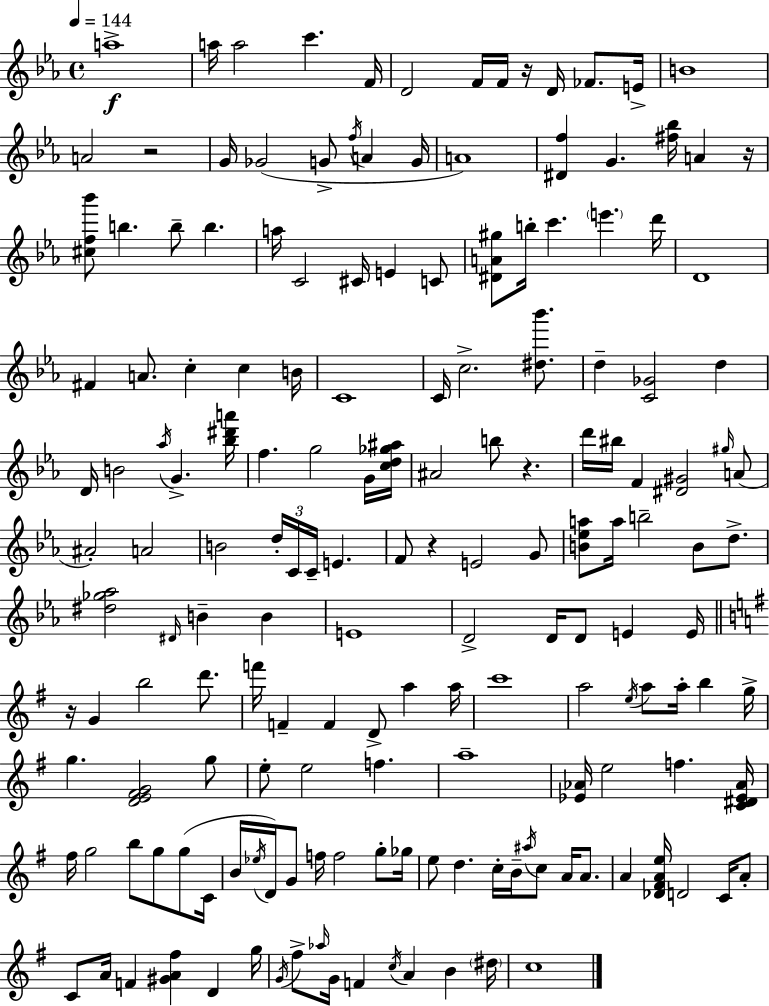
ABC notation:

X:1
T:
M:C
L:1/8
Q:1/4=144
K:Eb
!f!!accent!=a8 | =a/2 =a4 c'3 F/2 | D4 F/2 F/2 z/2 D/2 _F3/2 !accent!=E/2 | =B8 |
=A4 z4 | G/2 (_G4 !accent!=G {/f/2} =A2 =G/2 | =A8) | [^Df]2 G3 [^fb]/2 =A2 z/2 |
[^cfb'] =b3 !tenuto!=b =b3 | =a/2 C4 ^C/2 =E2 =C | [^D=A^g] .=b/2 c'3 =e'3 =d'/2 | D8 |
^F2 =A3/2 .c2 c2 =B/2 | C8 | C/2 !accent!c6 [^db']3/2 | !tenuto!d2 [C_G]4 d2 |
D/2 =B4 {/a/2} !accent!G3 [_b^d'=a']/2 | f3 g4 G/2 [cd_g^a]/2 | ^A4 =b z3 | d'/2 ^b/2 F2 [^D^G]4 {^g/2} (=A |
.^A4) =A4 | =B4 (3.d/2 C/2 !tenuto!C/2 =E3 | F z2 =E4 G | [=Be=a] =a/2 !tenuto!=b4 =B !accent!d3/2 |
[^d_ga]4 {^D/2} !tenuto!=B2 =B2 | =E8 | !accent!D4 D/2 D =E2 =E/2 ||
K:G
z/2 G2 b4 d'3/2 | =f'/2 !tenuto!=F2 =F2 !accent!D a2 a/2 | c'8 | a4 {/e/2} a .a/2 b2 !accent!g/2 |
g3 [DEFG]4 g | .e e4 =f3 | !tenuto!a8 | [_E_A]/2 =e4 =f3 [C^D_E_A]/2 |
f/2 g4 b g (g C/2 | B/2 {/_e/2} D/2) G =f/2 =f4 .g _g/2 | e d3 .c/2 !tenuto!B/2 {/^a/2} c =A/2 =A3/2 | A2 [_DFAe]/2 =D4 C/2 .A |
C A/2 =F2 [^GA^f]2 D2 =g/2 | {/G/2} !accent!f {_a/2} G/2 =F2 {/c/2} =A2 B2 ^d/2 | c8 |]